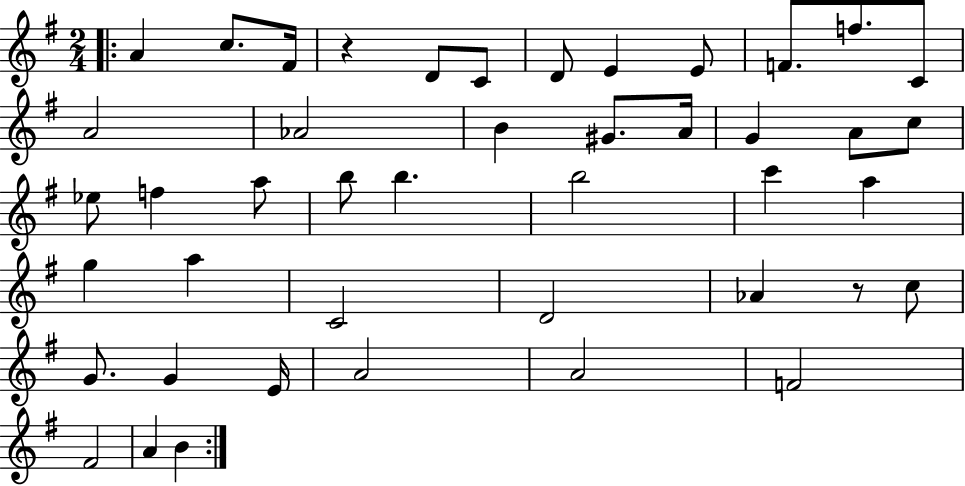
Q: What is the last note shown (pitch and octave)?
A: B4